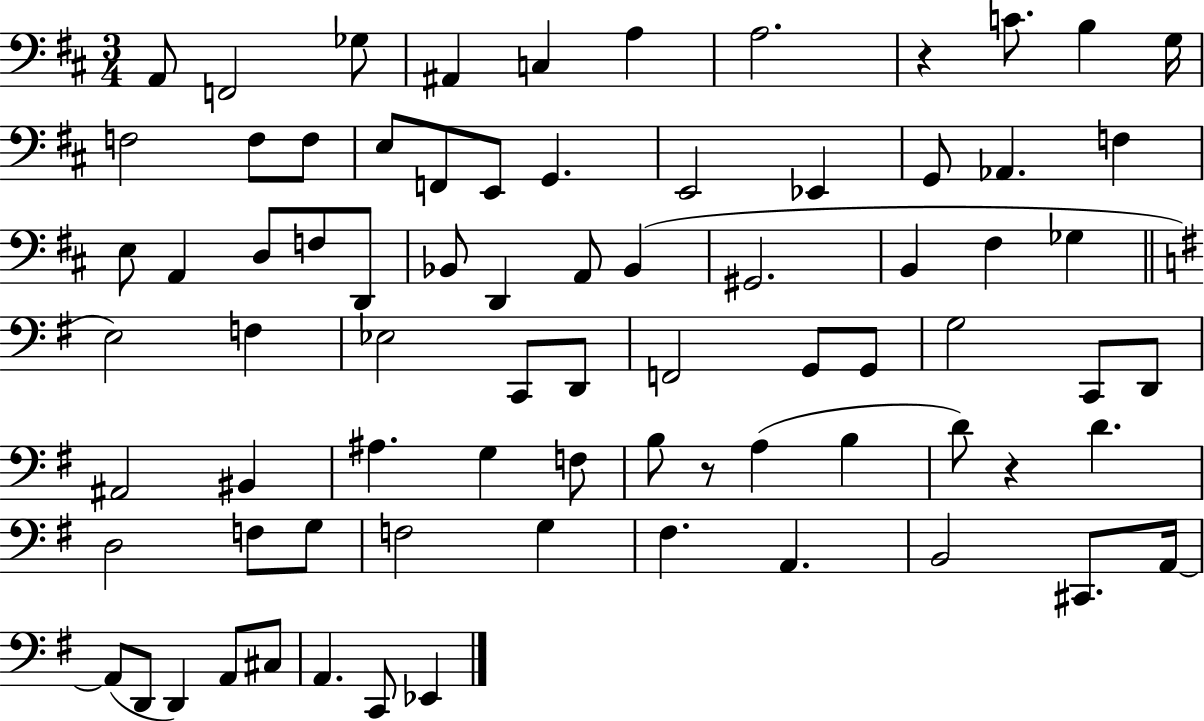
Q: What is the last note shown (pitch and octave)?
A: Eb2